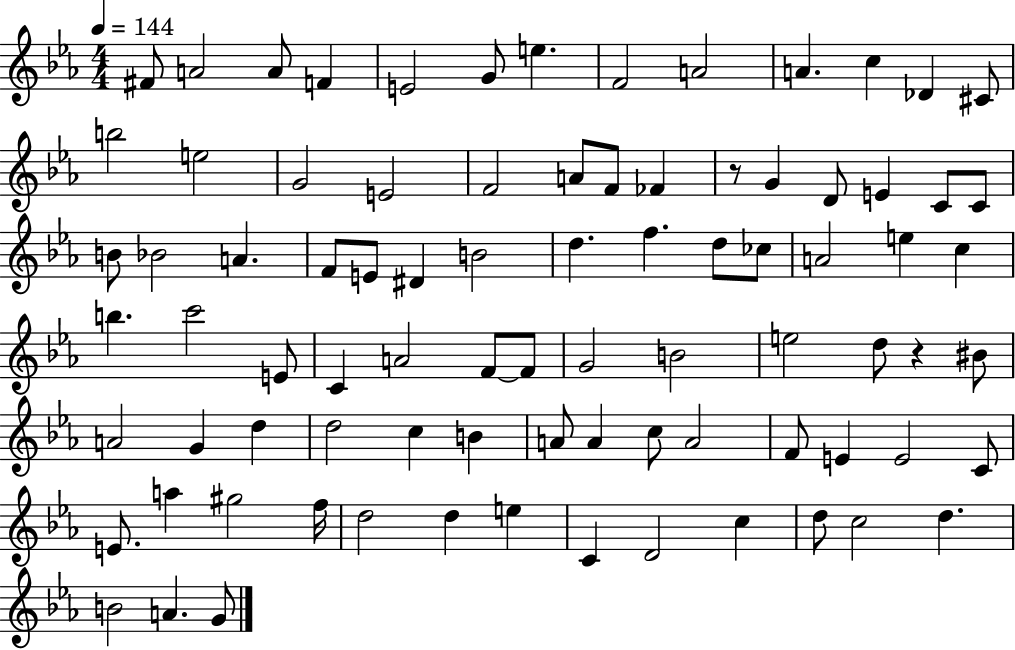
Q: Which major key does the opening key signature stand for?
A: Eb major